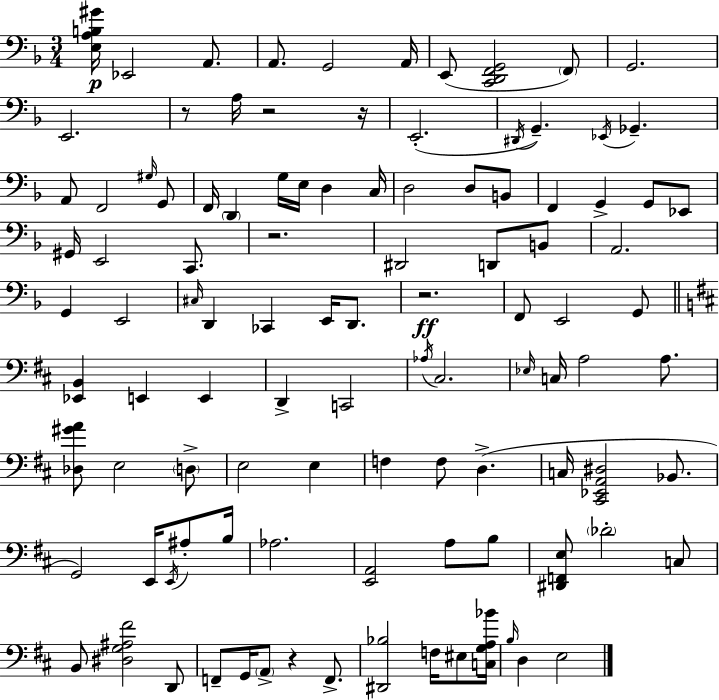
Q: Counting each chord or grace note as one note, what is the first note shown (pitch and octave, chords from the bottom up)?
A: [E3,A3,B3,G#4]